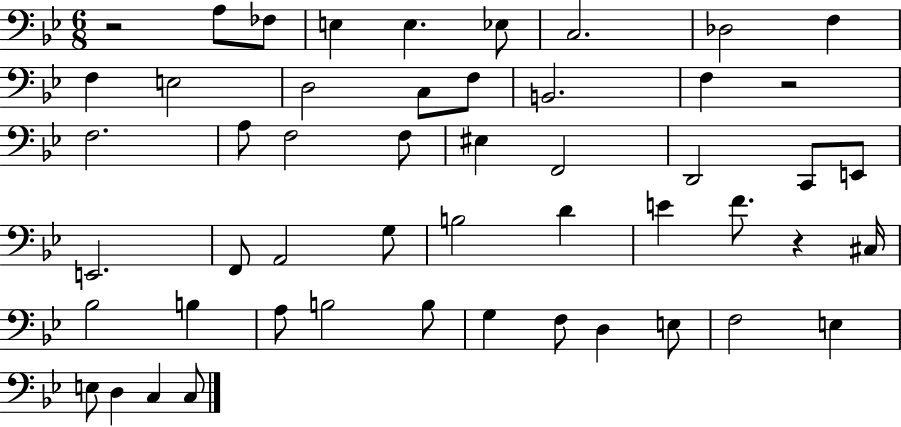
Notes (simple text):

R/h A3/e Fb3/e E3/q E3/q. Eb3/e C3/h. Db3/h F3/q F3/q E3/h D3/h C3/e F3/e B2/h. F3/q R/h F3/h. A3/e F3/h F3/e E#3/q F2/h D2/h C2/e E2/e E2/h. F2/e A2/h G3/e B3/h D4/q E4/q F4/e. R/q C#3/s Bb3/h B3/q A3/e B3/h B3/e G3/q F3/e D3/q E3/e F3/h E3/q E3/e D3/q C3/q C3/e